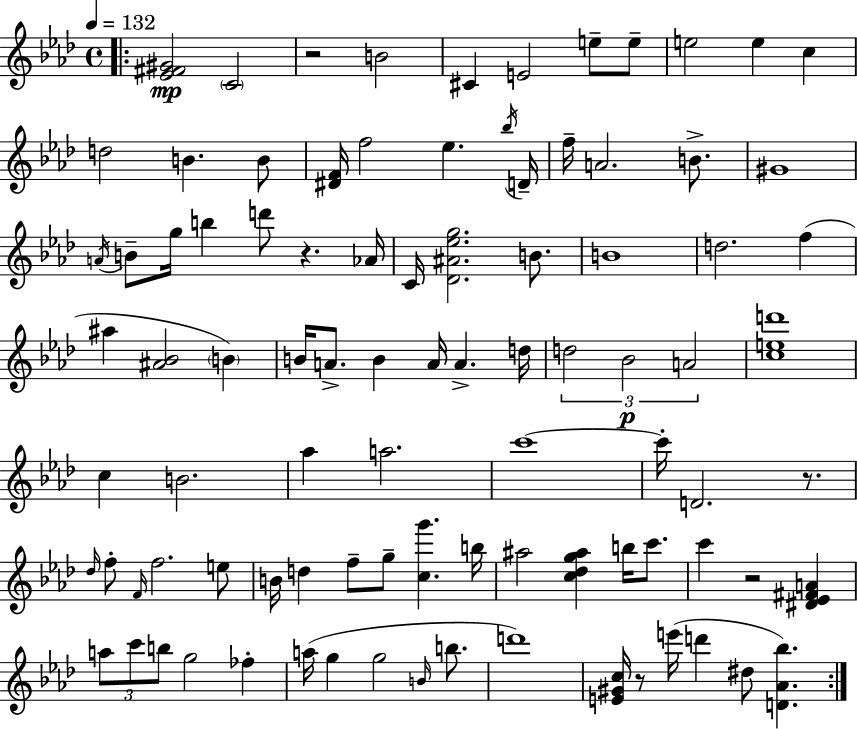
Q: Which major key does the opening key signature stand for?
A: Ab major